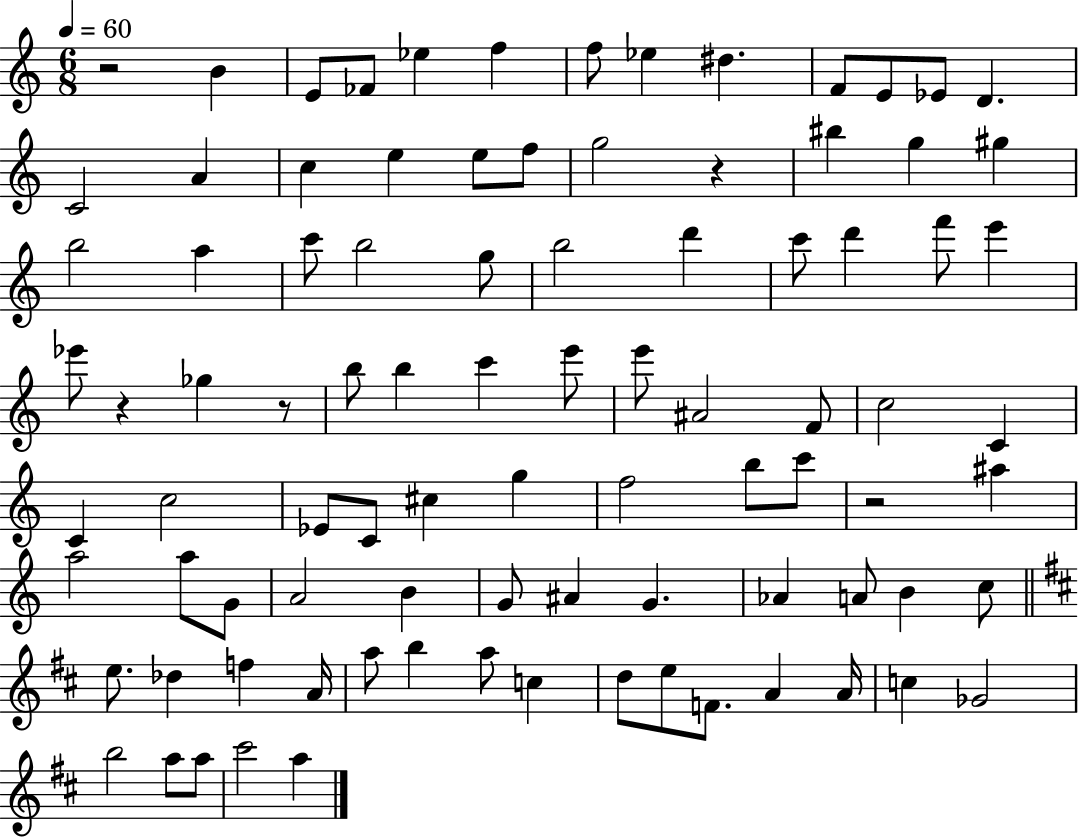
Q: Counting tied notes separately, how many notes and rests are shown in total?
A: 91